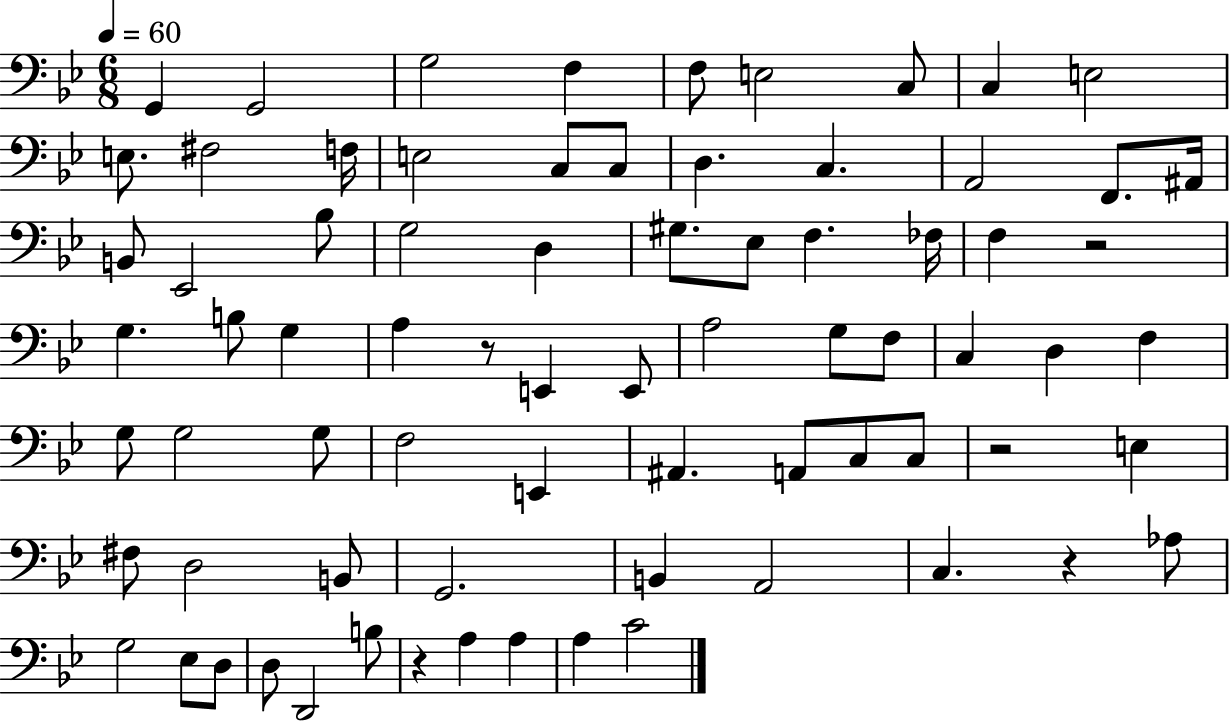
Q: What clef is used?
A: bass